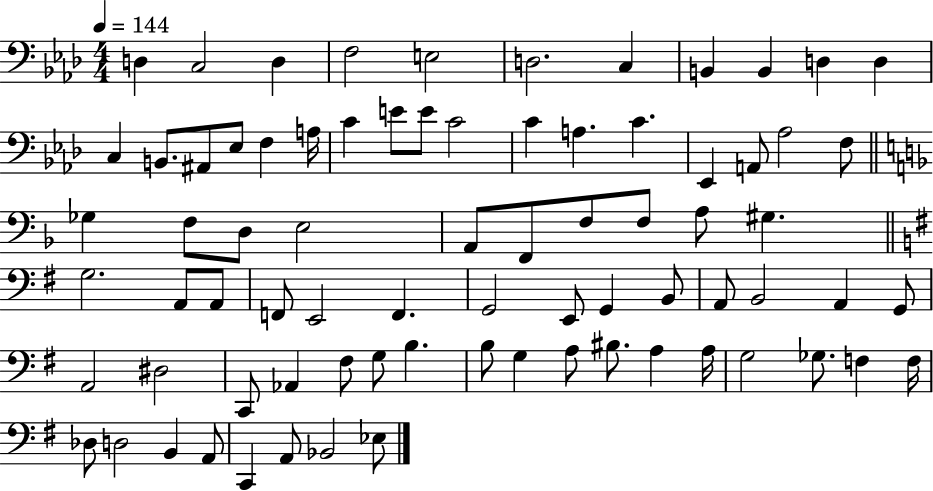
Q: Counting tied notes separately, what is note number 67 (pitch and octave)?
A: Gb3